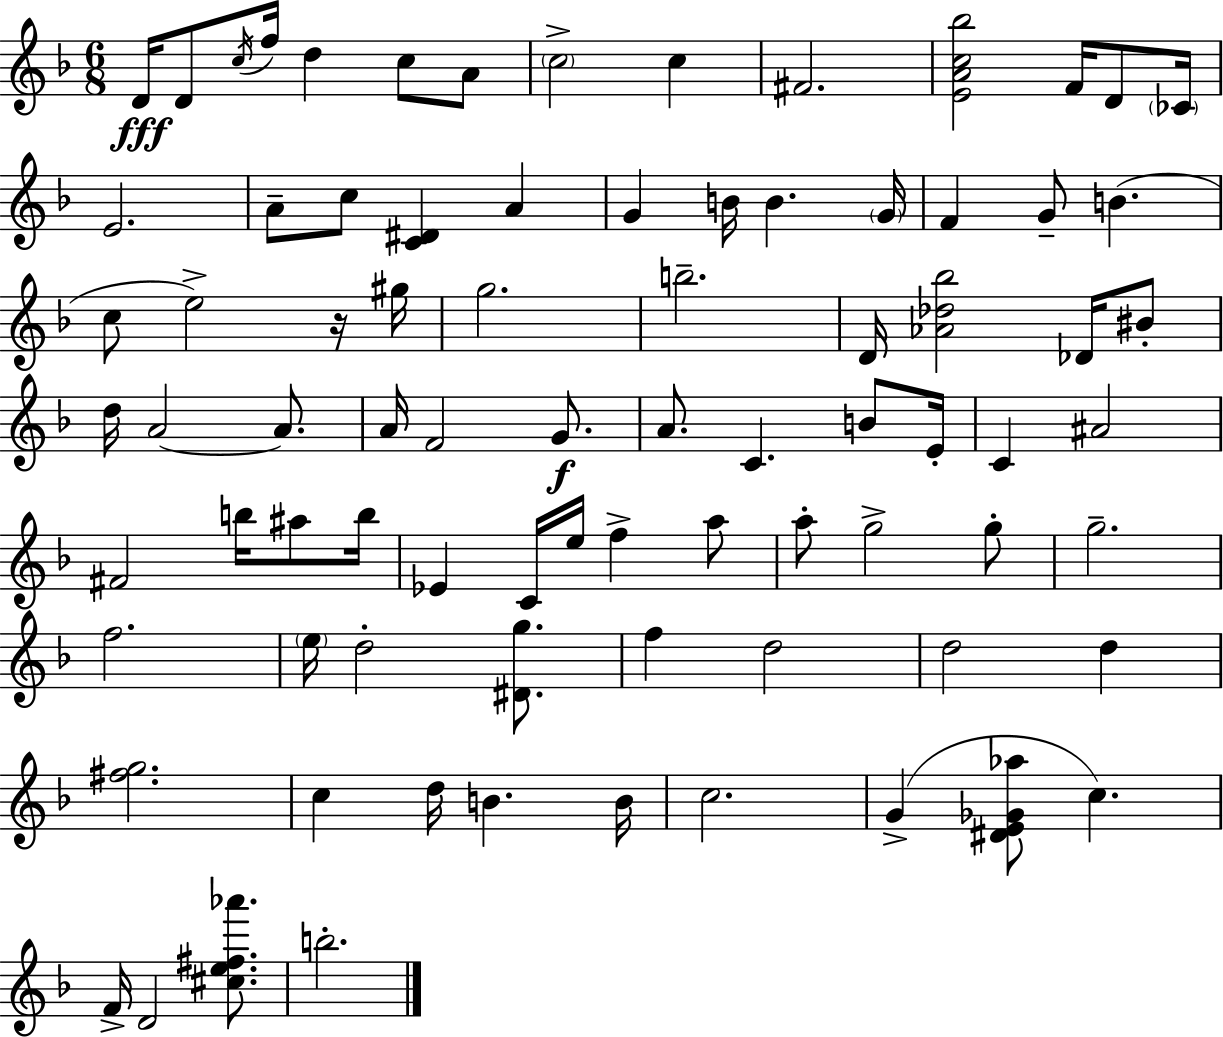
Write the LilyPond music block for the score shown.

{
  \clef treble
  \numericTimeSignature
  \time 6/8
  \key f \major
  d'16\fff d'8 \acciaccatura { c''16 } f''16 d''4 c''8 a'8 | \parenthesize c''2-> c''4 | fis'2. | <e' a' c'' bes''>2 f'16 d'8 \parenthesize ces'16 | \break e'2. | a'8-- c''8 <c' dis'>4 a'4 | g'4 b'16 b'4. \parenthesize g'16 | f'4 g'8-- b'4.( | \break c''8 e''2->) r16 gis''16 | g''2. | b''2.-- | d'16 <aes' des'' bes''>2 des'16 bis'8-. | \break d''16 a'2~ a'8. | a'16 f'2 g'8.\f | a'8. c'4. b'8 e'16-. | c'4 ais'2 | \break fis'2 b''16 ais''8 b''16 | ees'4 c'16 e''16 f''4-> a''8 | a''8-. g''2-> g''8-. | g''2.-- | \break f''2. | \parenthesize e''16 d''2-. <dis' g''>8. | f''4 d''2 | d''2 d''4 | \break <fis'' g''>2. | c''4 d''16 b'4. b'16 | c''2. | g'4->( <dis' e' ges' aes''>8 c''4.) | \break f'16-> d'2 <cis'' e'' fis'' aes'''>8. | b''2.-. | \bar "|."
}